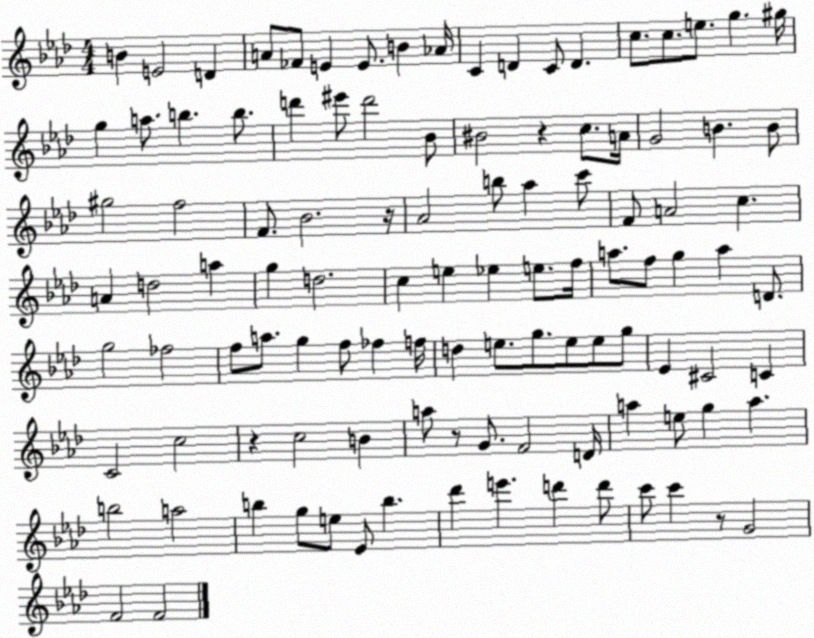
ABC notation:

X:1
T:
M:4/4
L:1/8
K:Ab
=B2 =E4 =D2 | =A _F =E2 =E3/2 =B2 _A/2 | C2 =D2 C =D3 | c3/2 c3/2 =e3/2 g3 ^g/2 |
g2 =a3/2 =b3 =b3/2 | =d'2 ^e' =d'4 B | ^B4 z2 c3/2 =A/2 | G4 =B3 =B |
^g4 f4 | F3/2 B6 z/2 | A4 =b a2 c' | F =A4 c3 |
=A2 =d4 =a2 | g2 =d6 | c2 =e2 _e2 =e3/2 f/2 | =a3/2 f g2 =a2 =D3/2 |
g4 _f4 | f =a3/2 g2 f _f2 =f/2 | =d2 =e3/2 g3/2 =e =e g | E2 ^C4 =C2 |
C4 c4 | z2 c4 =B2 | =a z G3/2 F4 =D/2 | =a2 =e g2 =a3 |
=b4 =a4 | =b2 g =e _E =b3 | d'2 =e'3 =d'2 =d' | c' c'2 z G4 |
F4 F4 |]